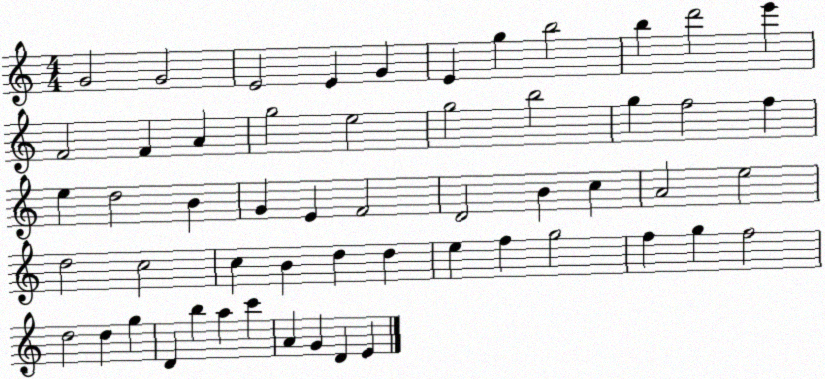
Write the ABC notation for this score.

X:1
T:
M:4/4
L:1/8
K:C
G4 G4 | E4 E2 G2 | E2 g2 b4 | b2 d'4 e'2 |
F4 F2 A2 | g4 e4 | g4 b4 | g2 f4 f2 |
e2 d4 B2 | G2 E2 F4 | D4 B2 c2 | A4 e4 |
d4 c4 | c2 B2 d2 d2 | e2 f2 g4 | f2 g2 f4 |
d4 d2 g2 | D2 b2 a2 c'2 | A2 G2 D2 E2 |]